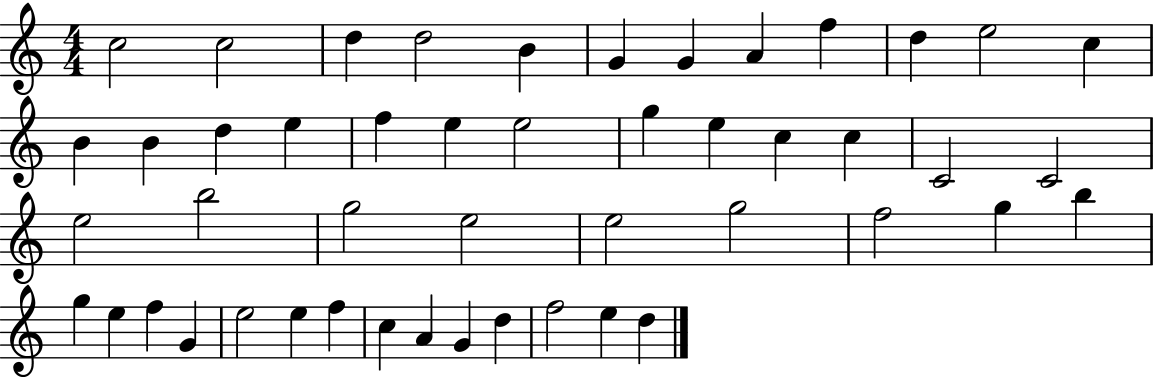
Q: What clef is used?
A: treble